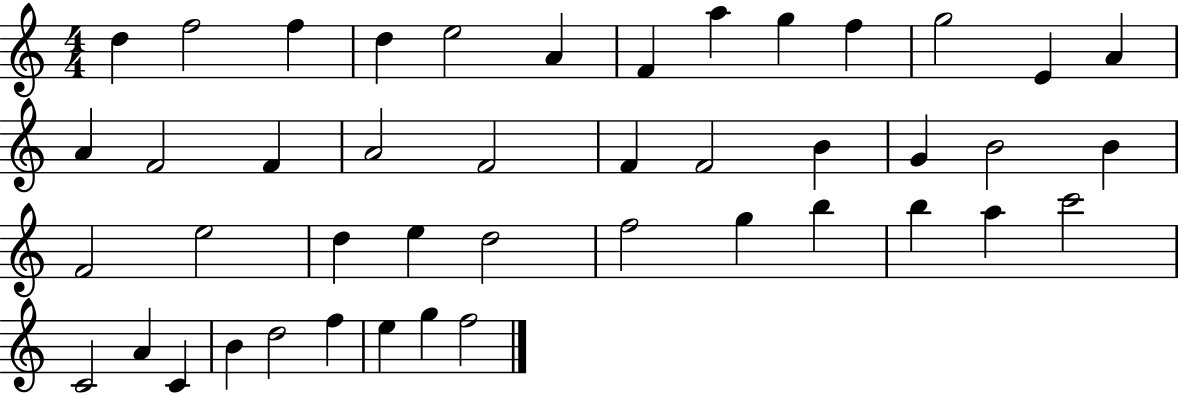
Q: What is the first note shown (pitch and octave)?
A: D5